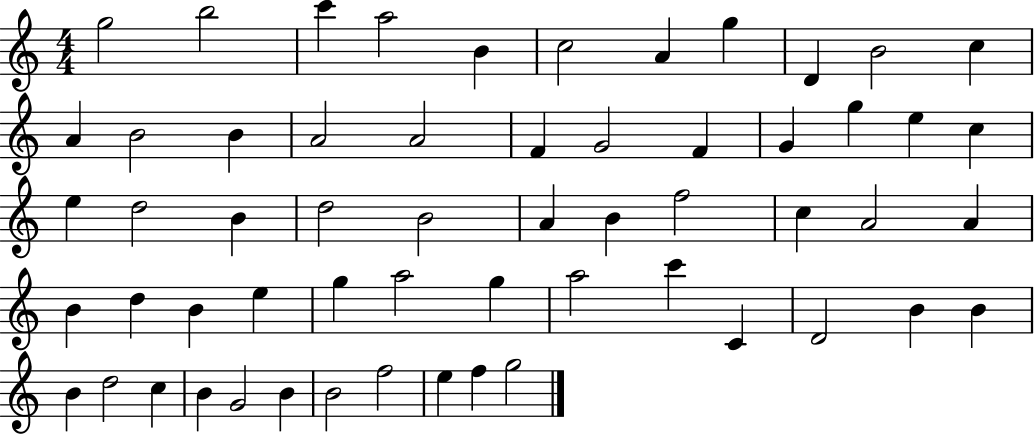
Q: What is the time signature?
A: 4/4